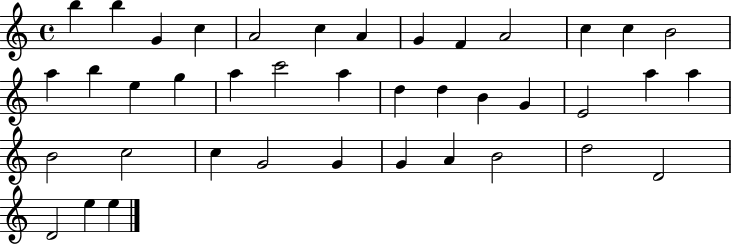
X:1
T:
M:C
L:1/8
K:C
b2 b2 G2 c2 | A4 c2 A2 | G2 F2 A4 | c2 c2 B4 |
a2 b2 e2 g2 | a2 c'4 a2 | d2 d2 B2 G2 | E4 a2 a2 |
B4 c4 | c2 G4 G2 | G2 A2 B4 | d4 D4 |
D4 e2 e2 |]